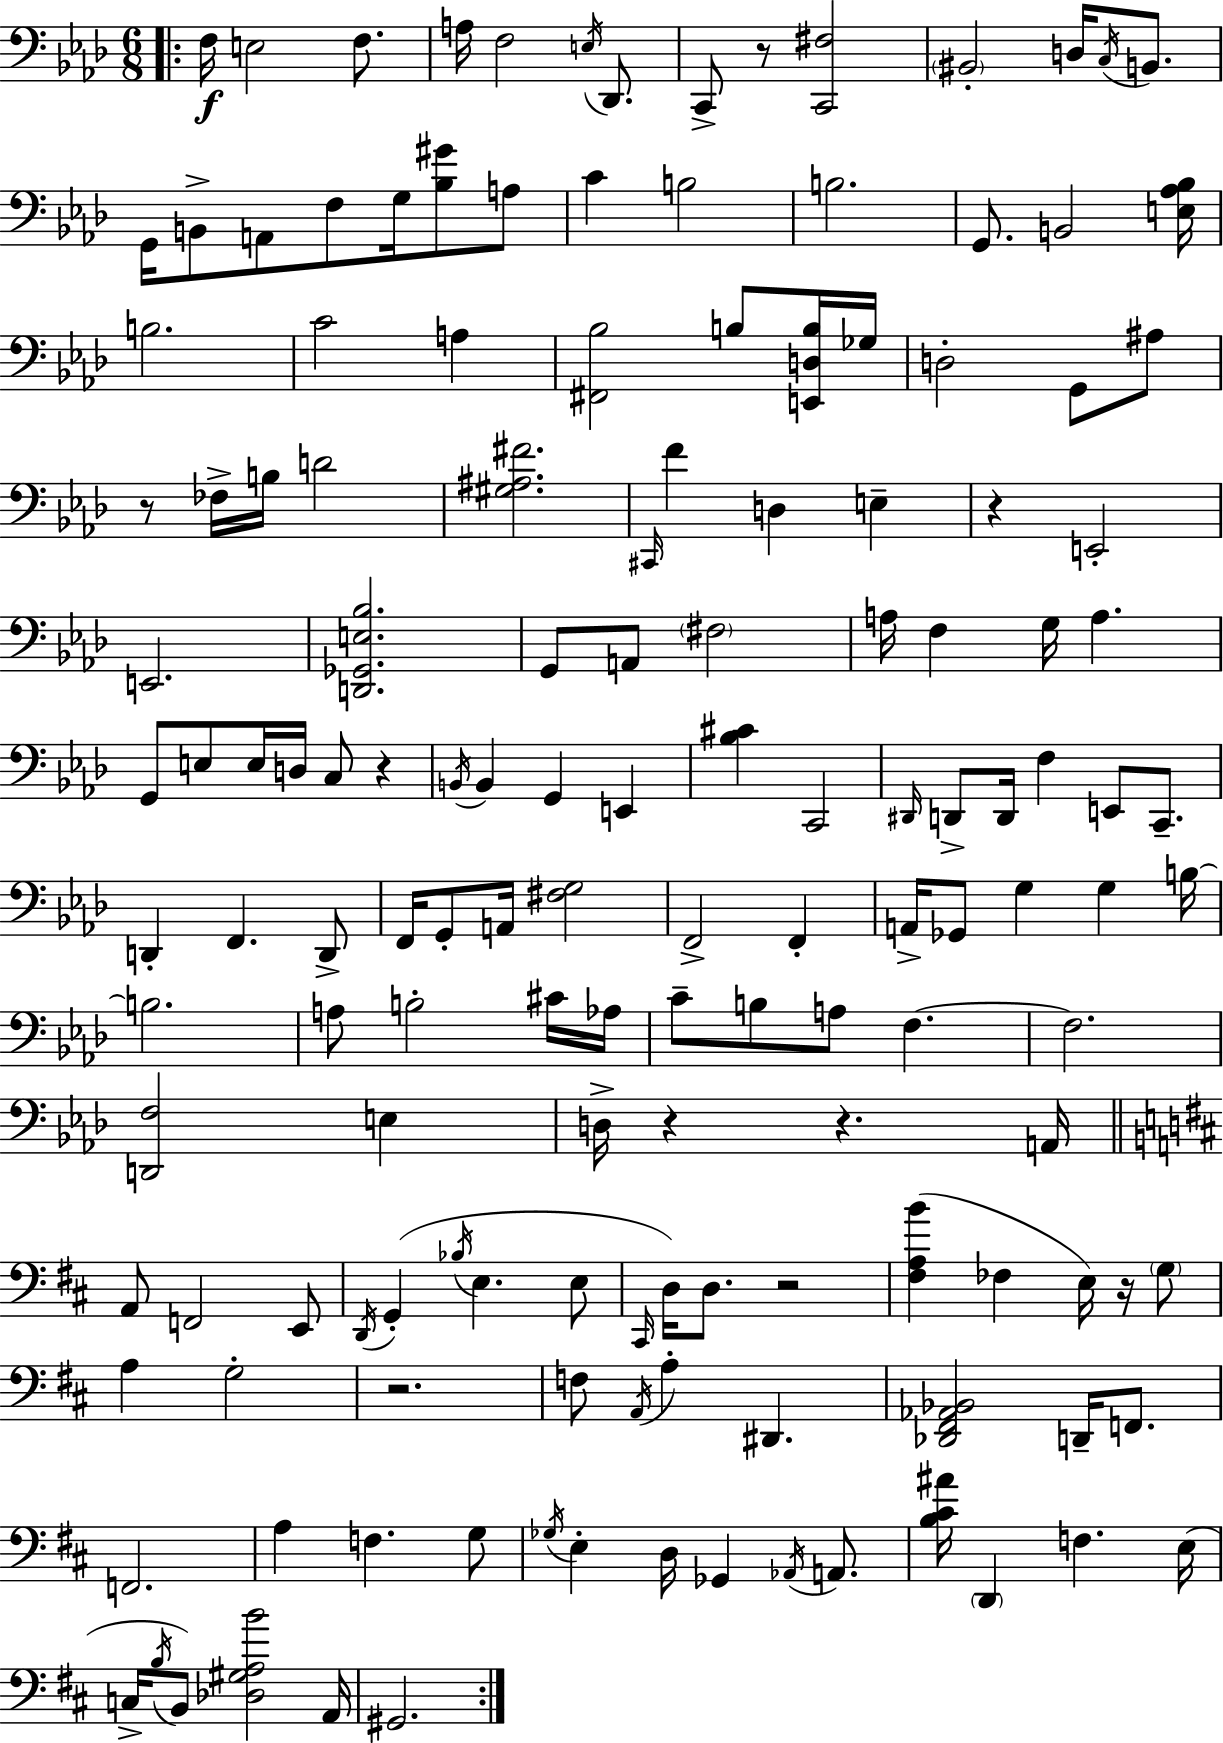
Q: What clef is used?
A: bass